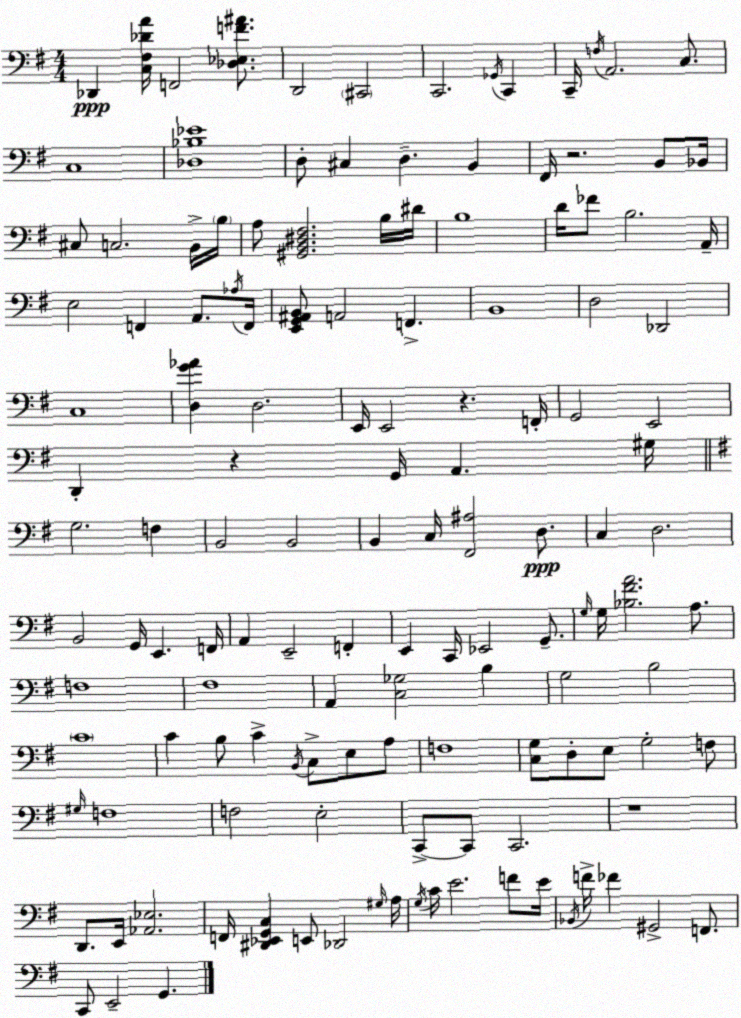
X:1
T:
M:4/4
L:1/8
K:G clef=bass
!ppp!_D,,2 [C,F,_DA]/2 =F,,4 [_D,_E,=F^A]3/2 | D,,4 ^C,,4 | C,,6 {/_G,,/2} C,,2 | !tenuto!C,,/2 {/=F,/2} A,,6 C,3/2 |
C,8 | [_D,_B,_E]8 | .D, ^C,2 !tenuto!D,3 B,,2 | F,,/2 z6 B,, _B,,/2 |
^C, =C,6 !accent!B,,/2 B,/2 | A, [^G,,B,,^D,F,]6 B,/2 ^D/2 | B,8 | D/2 _F B,6 !tenuto!A,,/2 |
E,4 =F,,2 A,,3/2 {/_A,/2} =F,,/2 | [E,,G,,^A,,B,,] =A,,4 !accent!=F,,3 | B,,8 | D,4 _D,,4 |
C,8 | [D,G_A]2 D,6 | E,,/2 E,,4 z3 .=F,,/2 | G,,4 E,,4 |
.D,,2 z2 G,,/2 A,,3 ^G,/2 ||
K:G clef=bass
G,6 =F,2 | B,,4 B,,4 | B,,2 C,/2 [F,,^A,]4 !ppp!D,3/2 | C,2 D,6 |
B,,4 G,,/2 E,,3 =F,,/2 | A,,2 !tenuto!E,,4 .=F,,2 | E,,2 C,,/2 _E,,4 !tenuto!G,,3/2 | {G,/2} G,/2 [_B,FA]6 A,3/2 |
=F,8 | F,8 | A,,2 [C,_G,]4 B,2 | G,4 B,4 |
C8 | C2 B, !accent!C2 {/B,,/2} !accent!C, E, A, | =F,8 | [C,G,] .D, E, .G,4 =F, |
{^G,/2} =F,8 | =F,4 .E,4 | !accent!C,,- C,, C,,6 | z8 |
D,,3/2 E,,/2 [_A,,_E,]6 | =F,,/2 [^D,,_E,,G,,C,]2 =E,, _D,,4 {^G,/2} A,/2 | {/G,/2} C/2 E6 =F E/2 | {/_B,,/2} !accent!=F/2 _F2 !accent!^G,,4 =F,,3/2 |
C,, !tenuto!E,,4 G,,3 |]